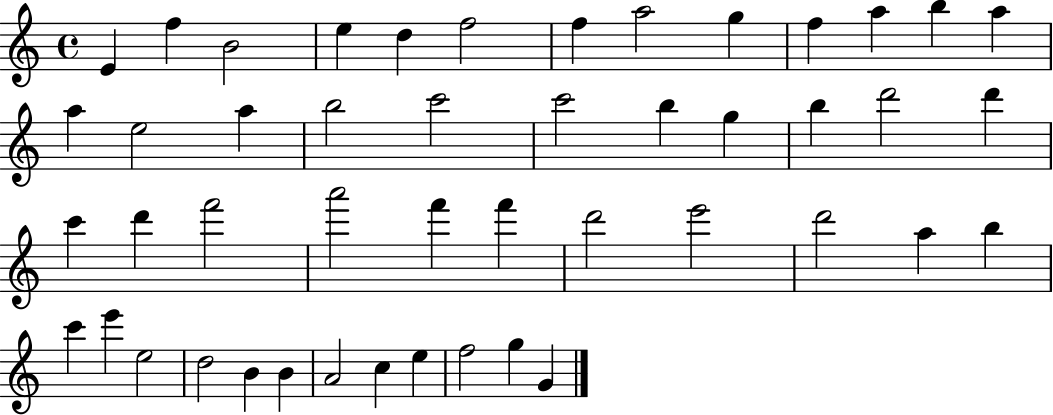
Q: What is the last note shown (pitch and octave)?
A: G4